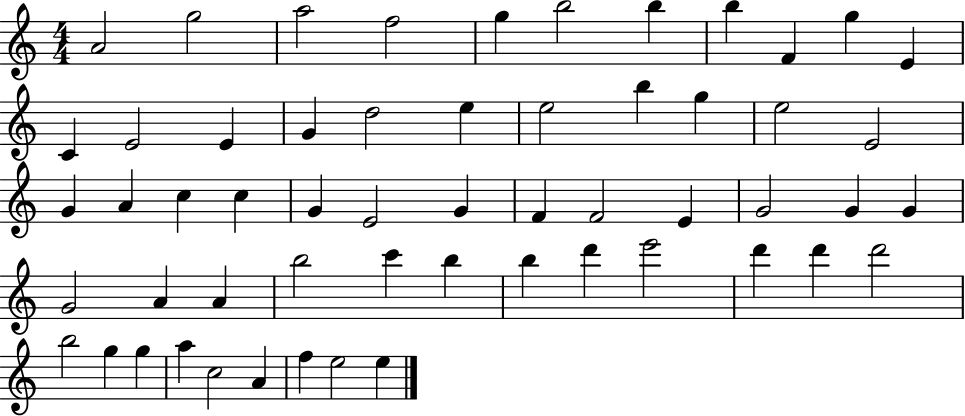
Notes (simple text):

A4/h G5/h A5/h F5/h G5/q B5/h B5/q B5/q F4/q G5/q E4/q C4/q E4/h E4/q G4/q D5/h E5/q E5/h B5/q G5/q E5/h E4/h G4/q A4/q C5/q C5/q G4/q E4/h G4/q F4/q F4/h E4/q G4/h G4/q G4/q G4/h A4/q A4/q B5/h C6/q B5/q B5/q D6/q E6/h D6/q D6/q D6/h B5/h G5/q G5/q A5/q C5/h A4/q F5/q E5/h E5/q